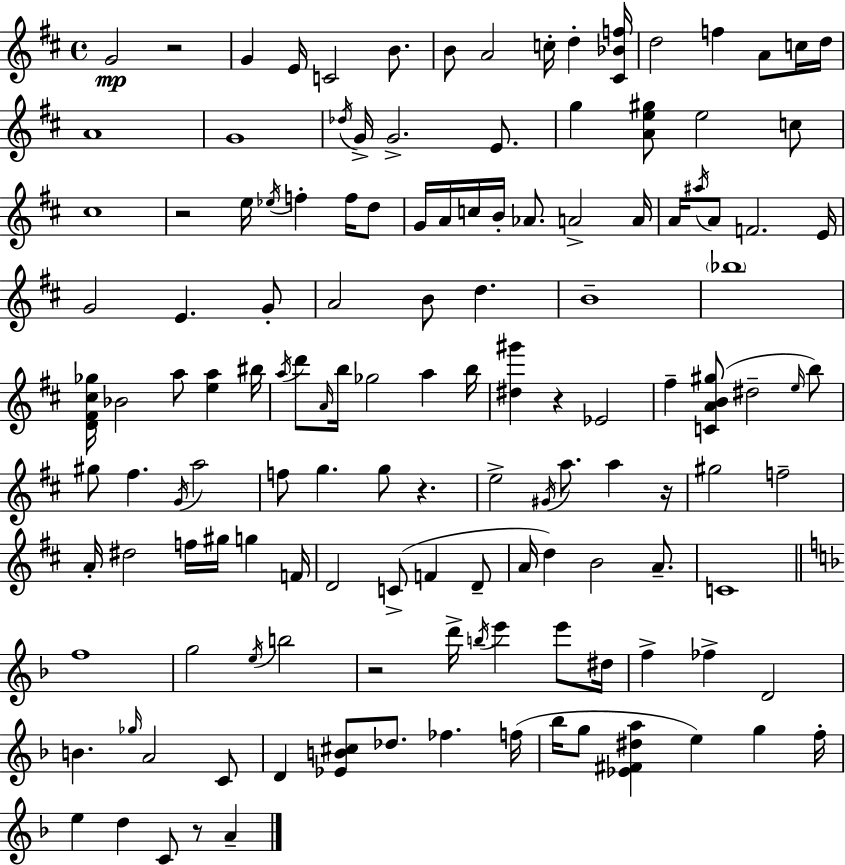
X:1
T:
M:C
L:1/8
K:D
!mp!G4 z4 | G2 E/2 =C4 B3/2 | B A4 .=c/2 .d2 [^C_B=f]/2 | d4 =f2 A =c/2 d/2 |
A8 | G8 | {/_d/2} !accent!G/2 !accent!G6 E3/2 | g2 [Ae^g] e4 =c |
c8 | z4 e/2 {/_e/2} .=f2 =f/2 d | G/2 A/2 =c/2 .B/2 _A3/2 !accent!=A4 =A/2 | A/2 {/^a/2} =A =F6 E/2 |
G4 E3 .G | A4 B d3 | !tenuto!B8 | _b8 |
[DFc_g]/2 _B4 a [ea]2 ^b/2 | {/a/2} d' {A/2} b/2 _g4 a2 b/2 | [^d^g']2 z2 _E4 | !tenuto!f2 ([=CAB^g] !tenuto!^d4 {e/2} b) |
^g f3 {/=G/2} a4 | =f g3 g z3 | !accent!e4 {/^G/2} a3/2 a2 z/2 | ^g4 !tenuto!=f4 |
.A/2 ^d4 =f/2 ^g/2 =g2 =F/2 | D4 (!accent!=C =F2 !tenuto!D | A/2 d2) B4 !tenuto!A3/2 | =C8 ||
K:F
f8 | g4 {/e/2} =b4 | z4 !accent!d'/2 {/=b/2} e'2 e' ^d/2 | !accent!f2 !accent!_f2 D4 |
=B3 {_g/2} A4 C | D2 [_E=B^c] _d3/2 _f3 (=f/2 | b/2 g [_E^F^da]2 =e2) g2 .=f/2 | e2 d2 C z !tenuto!A2 |]